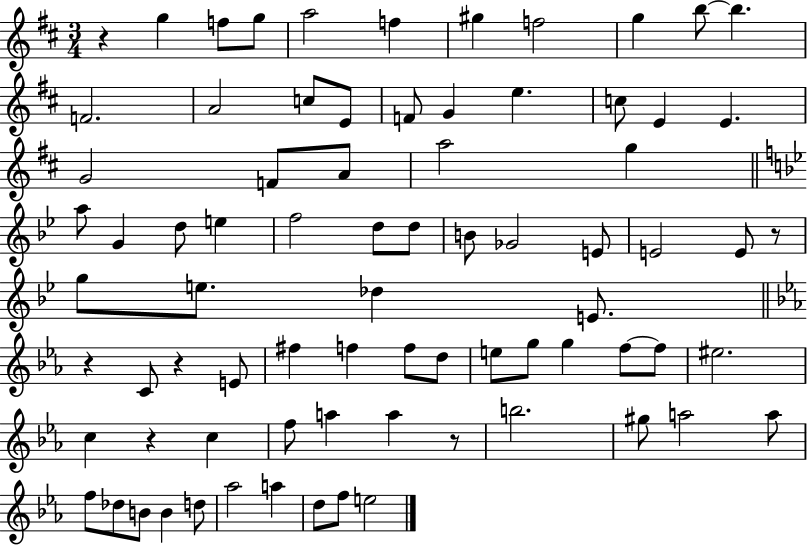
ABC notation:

X:1
T:
M:3/4
L:1/8
K:D
z2 g2 =f g | a4 =f2 | ^g2 =f4 | g2 b- b3 |
=F6 | A4 =c E | =F G2 e3 | =c E2 E3 |
G4 =F A | a4 g2 ||
K:Bb
a G2 d =e2 | f4 d d | =B _G4 =E | =E4 =E z |
g =e3/2 _d2 =E3/2 ||
K:Eb
z2 C z2 =E | ^f2 =f2 =f d | =e g g2 f- f | ^e6 |
c2 z2 c2 | f =a2 =a2 z | =b6 | ^g =a4 =a |
f _d =B =B2 =d | a4 =a2 | d f =e4 |]